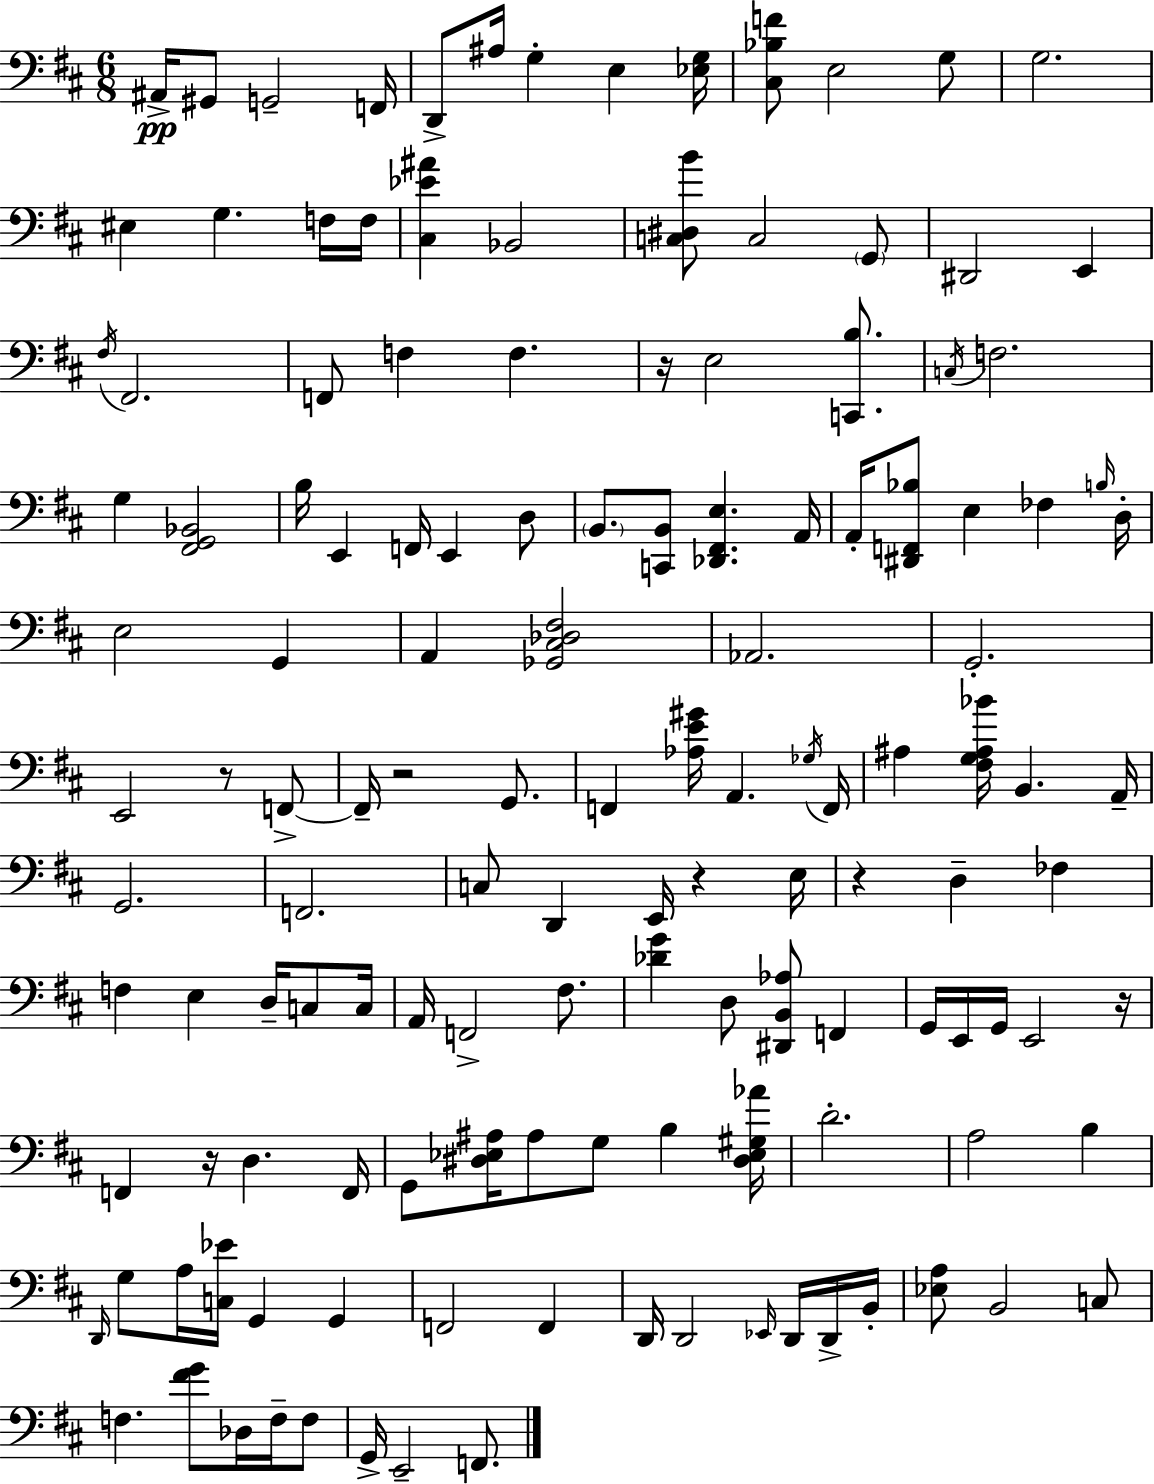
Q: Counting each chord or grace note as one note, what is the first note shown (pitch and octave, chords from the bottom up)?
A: A#2